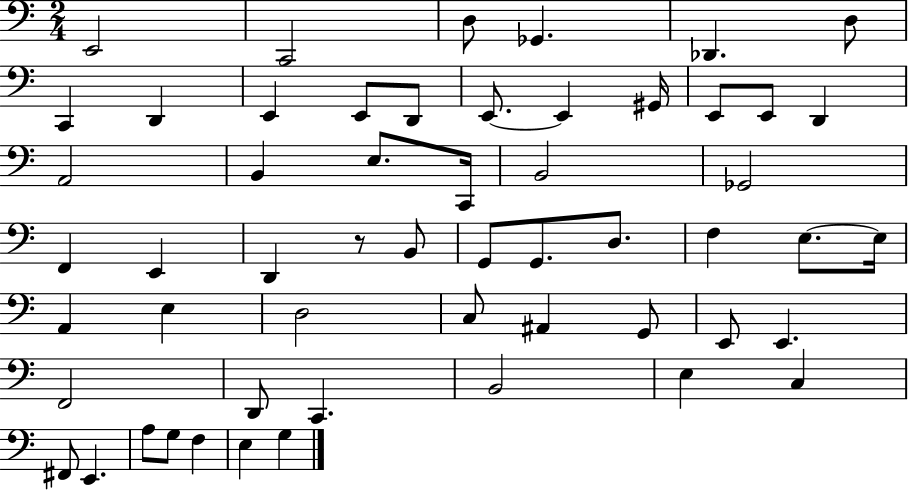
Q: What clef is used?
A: bass